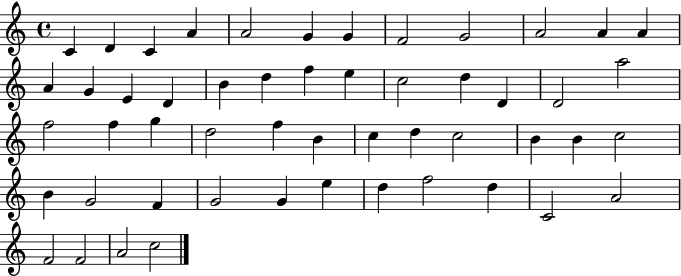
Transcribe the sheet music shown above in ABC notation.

X:1
T:
M:C
L:1/8
K:C
C2 D2 C2 A2 | A4 G2 G2 | F4 G4 | A4 A2 A2 |
A2 G2 E2 D2 | B2 d2 f2 e2 | c4 d2 D2 | D4 a4 |
f4 f2 g2 | d4 f2 B2 | c2 d2 c4 | B2 B2 c4 |
B2 G4 F2 | G4 G2 e2 | d2 f4 d2 | C4 A4 |
F4 F4 | A4 c4 |]